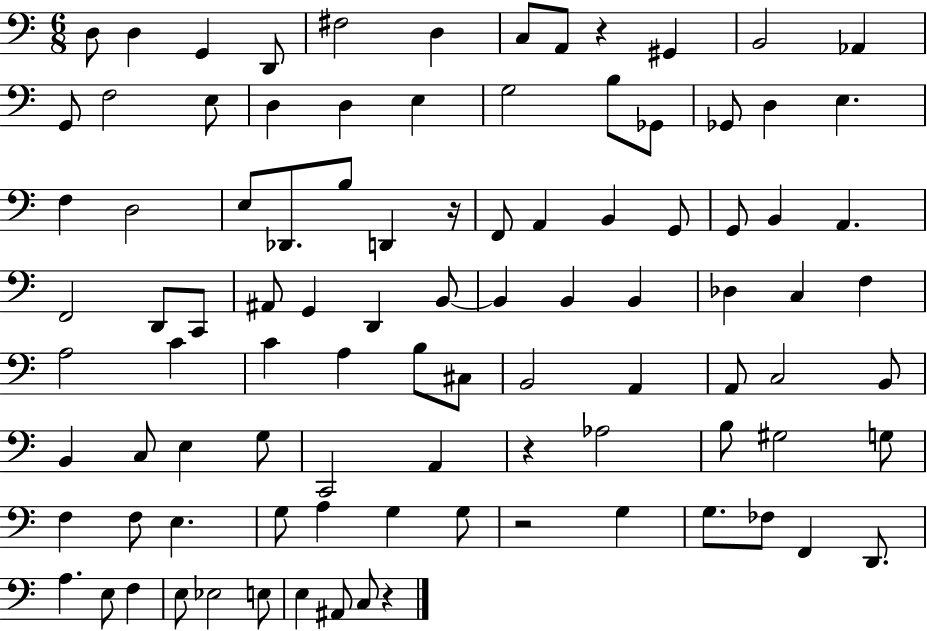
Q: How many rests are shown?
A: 5